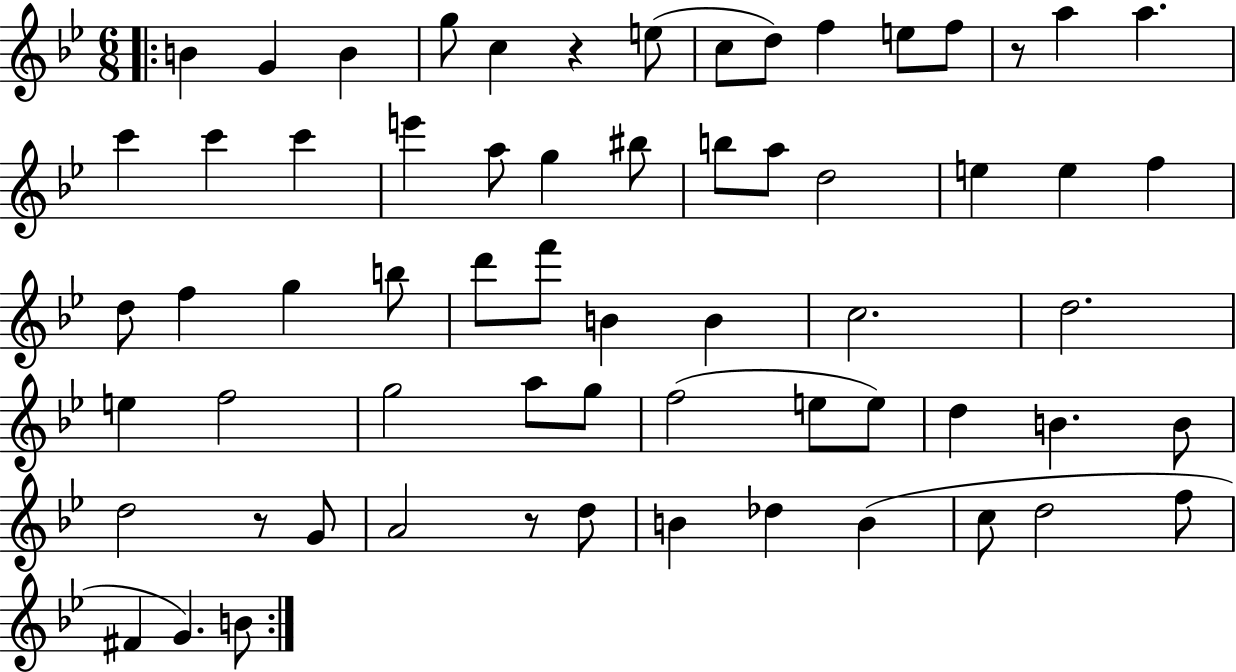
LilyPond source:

{
  \clef treble
  \numericTimeSignature
  \time 6/8
  \key bes \major
  \repeat volta 2 { \bar ".|:" b'4 g'4 b'4 | g''8 c''4 r4 e''8( | c''8 d''8) f''4 e''8 f''8 | r8 a''4 a''4. | \break c'''4 c'''4 c'''4 | e'''4 a''8 g''4 bis''8 | b''8 a''8 d''2 | e''4 e''4 f''4 | \break d''8 f''4 g''4 b''8 | d'''8 f'''8 b'4 b'4 | c''2. | d''2. | \break e''4 f''2 | g''2 a''8 g''8 | f''2( e''8 e''8) | d''4 b'4. b'8 | \break d''2 r8 g'8 | a'2 r8 d''8 | b'4 des''4 b'4( | c''8 d''2 f''8 | \break fis'4 g'4.) b'8 | }
}